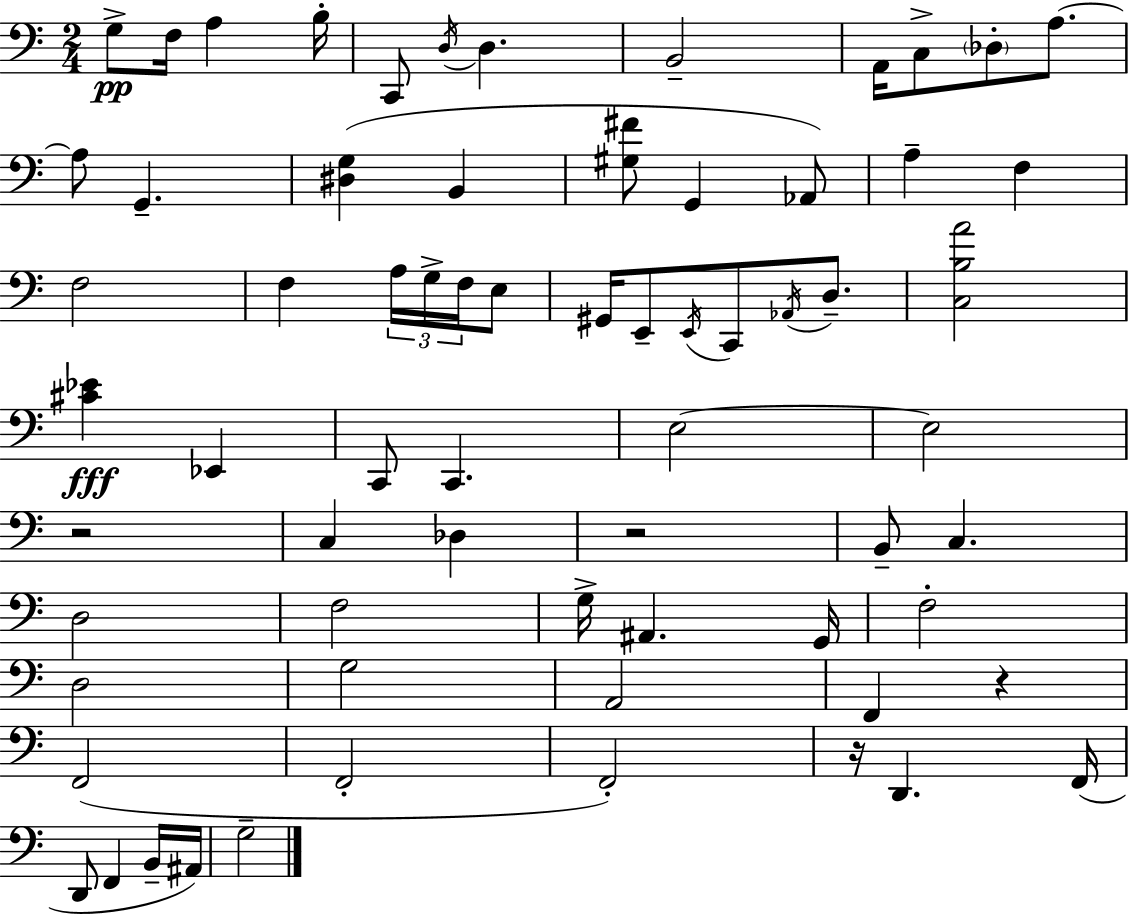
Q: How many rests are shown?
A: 4